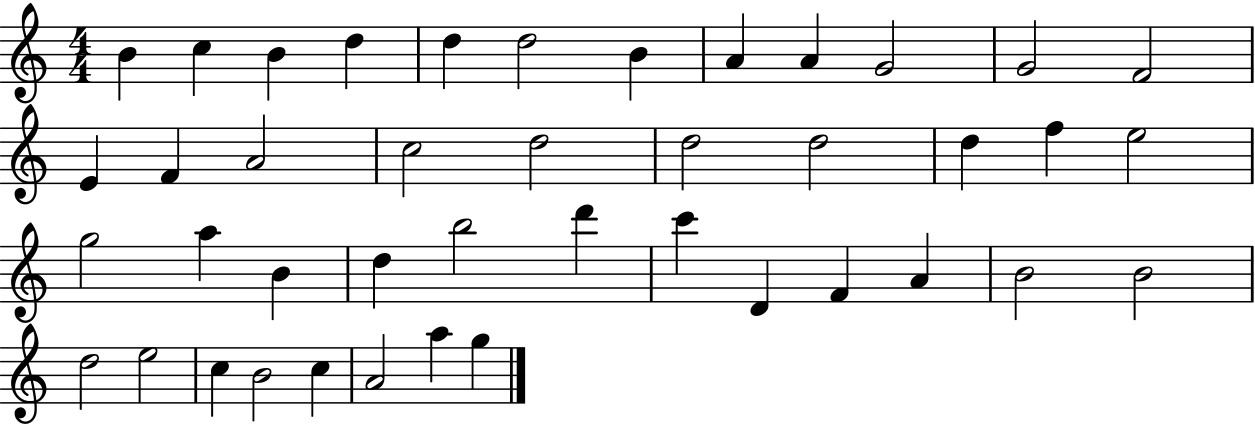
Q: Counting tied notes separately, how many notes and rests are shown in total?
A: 42